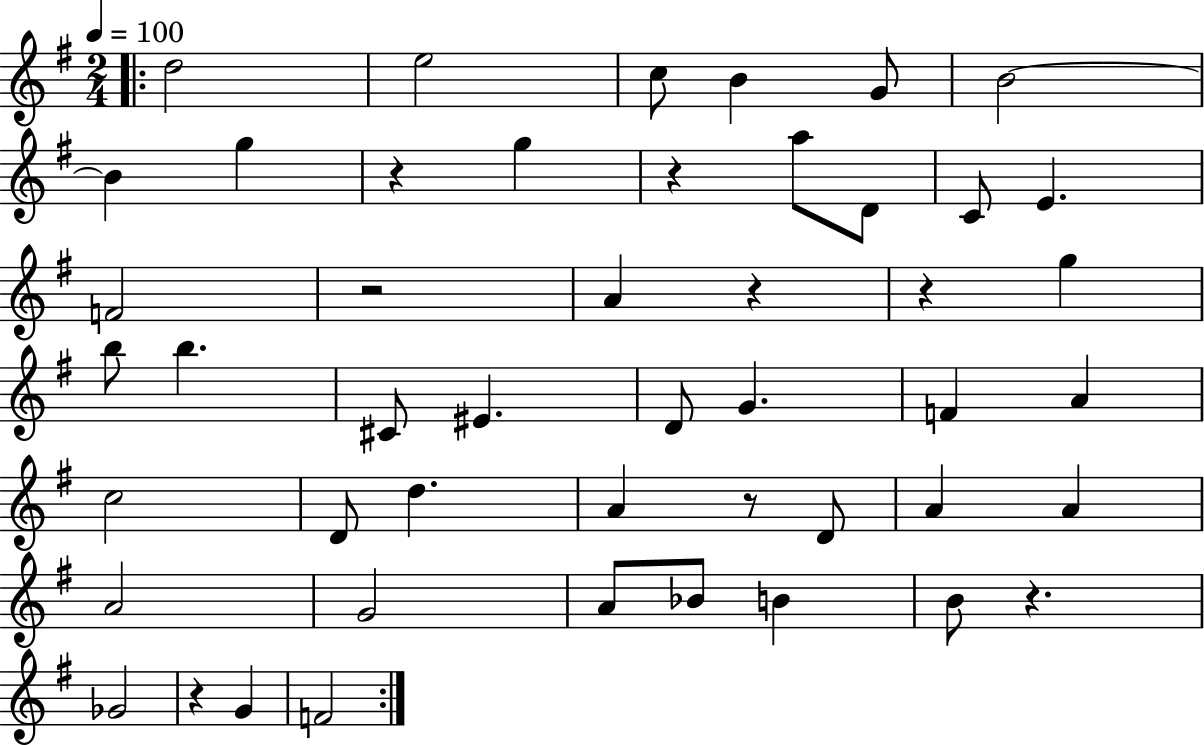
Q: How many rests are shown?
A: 8